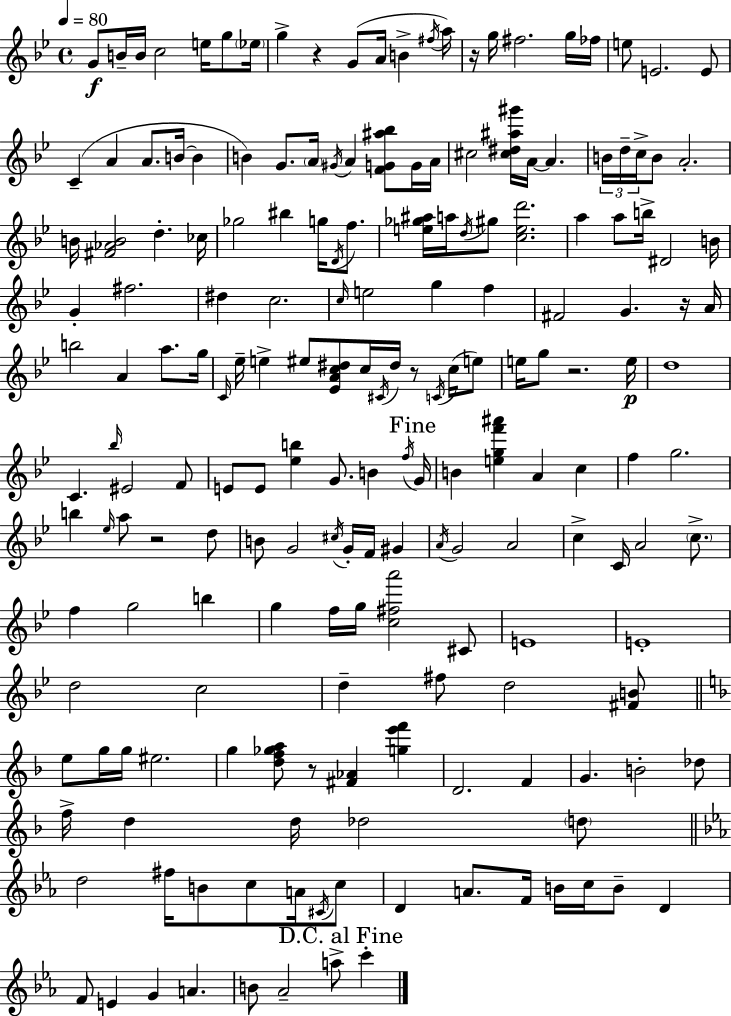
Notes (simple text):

G4/e B4/s B4/s C5/h E5/s G5/e Eb5/s G5/q R/q G4/e A4/s B4/q {F#5/s} A5/s R/s G5/s F#5/h. G5/s Fb5/s E5/e E4/h. E4/e C4/q A4/q A4/e. B4/s B4/q B4/q G4/e. A4/s {G#4/s} A4/q [F4,G4,A#5,Bb5]/e G4/s A4/s C#5/h [C#5,D#5,A#5,G#6]/s A4/s A4/q. 3(B4/s D5/s C5/s) B4/e A4/h. B4/s [F#4,Ab4,B4]/h D5/q. Cb5/s Gb5/h B#5/q G5/s {D4/s} F5/e. [E5,Gb5,A#5]/s A5/s {D5/s} G#5/e [C5,E5,D6]/h. A5/q A5/e B5/s D#4/h B4/s G4/q F#5/h. D#5/q C5/h. {C5/s} E5/h G5/q F5/q F#4/h G4/q. R/s A4/s B5/h A4/q A5/e. G5/s {C4/s} Eb5/s E5/q E#5/e [Eb4,A4,C5,D#5]/e C5/s {C#4/s} D#5/s R/e {C4/s} C5/s E5/e E5/s G5/e R/h. E5/s D5/w C4/q. {Bb5/s} E#4/h F4/e E4/e E4/e [Eb5,B5]/q G4/e. B4/q {F5/s} G4/s B4/q [E5,G5,F6,A#6]/q A4/q C5/q F5/q G5/h. B5/q {Eb5/s} A5/e R/h D5/e B4/e G4/h {C#5/s} G4/s F4/s G#4/q {A4/s} G4/h A4/h C5/q C4/s A4/h C5/e. F5/q G5/h B5/q G5/q F5/s G5/s [C5,F#5,A6]/h C#4/e E4/w E4/w D5/h C5/h D5/q F#5/e D5/h [F#4,B4]/e E5/e G5/s G5/s E#5/h. G5/q [D5,F5,Gb5,A5]/e R/e [F#4,Ab4]/q [G5,E6,F6]/q D4/h. F4/q G4/q. B4/h Db5/e F5/s D5/q D5/s Db5/h D5/e D5/h F#5/s B4/e C5/e A4/s {C#4/s} C5/e D4/q A4/e. F4/s B4/s C5/s B4/e D4/q F4/e E4/q G4/q A4/q. B4/e Ab4/h A5/e C6/q